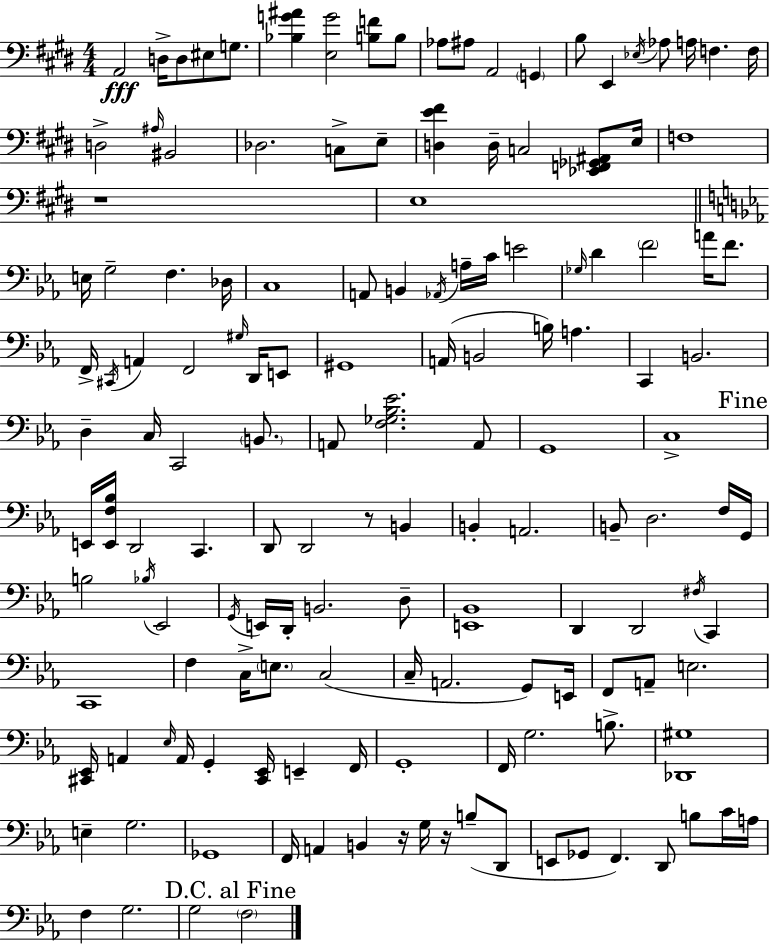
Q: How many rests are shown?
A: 4